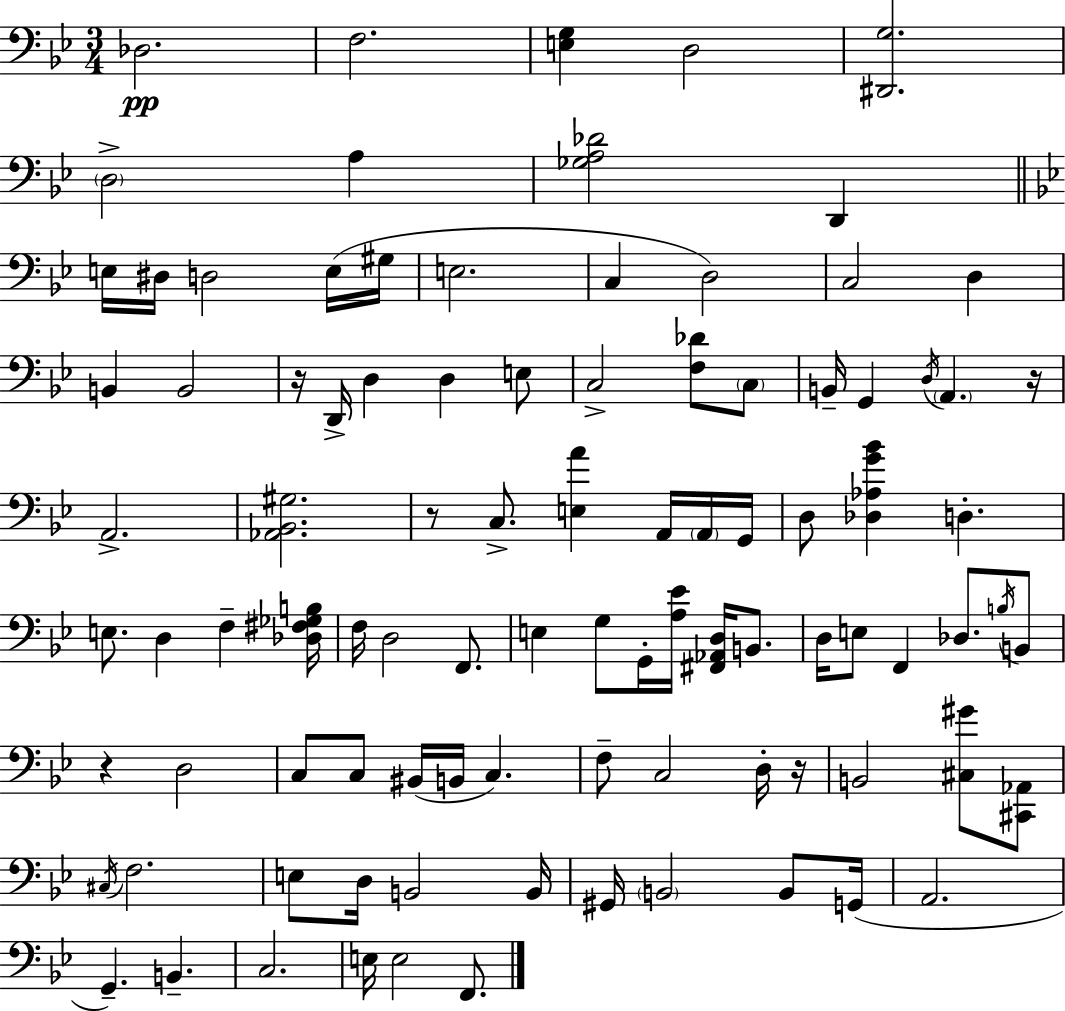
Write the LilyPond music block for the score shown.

{
  \clef bass
  \numericTimeSignature
  \time 3/4
  \key bes \major
  des2.\pp | f2. | <e g>4 d2 | <dis, g>2. | \break \parenthesize d2-> a4 | <ges a des'>2 d,4 | \bar "||" \break \key bes \major e16 dis16 d2 e16( gis16 | e2. | c4 d2) | c2 d4 | \break b,4 b,2 | r16 d,16-> d4 d4 e8 | c2-> <f des'>8 \parenthesize c8 | b,16-- g,4 \acciaccatura { d16 } \parenthesize a,4. r16 | \break a,2.-> | <aes, bes, gis>2. | r8 c8.-> <e a'>4 a,16 \parenthesize a,16 g,16 | d8 <des aes g' bes'>4 d4.-. | \break e8. d4 f4-- <des fis ges b>16 | f16 d2 f,8. | e4 g8 g,16-. <a ees'>16 <fis, aes, d>16 b,8. | d16 e8 f,4 des8. \acciaccatura { b16 } b,8 | \break r4 d2 | c8 c8 bis,16( b,16 c4.) | f8-- c2 d16-. r16 | b,2 <cis gis'>8 <cis, aes,>8 | \break \acciaccatura { cis16 } f2. | e8 d16 b,2 b,16 | gis,16 \parenthesize b,2 b,8 g,16( | a,2. | \break g,4.--) b,4.-- | c2. | e16 e2 f,8. | \bar "|."
}